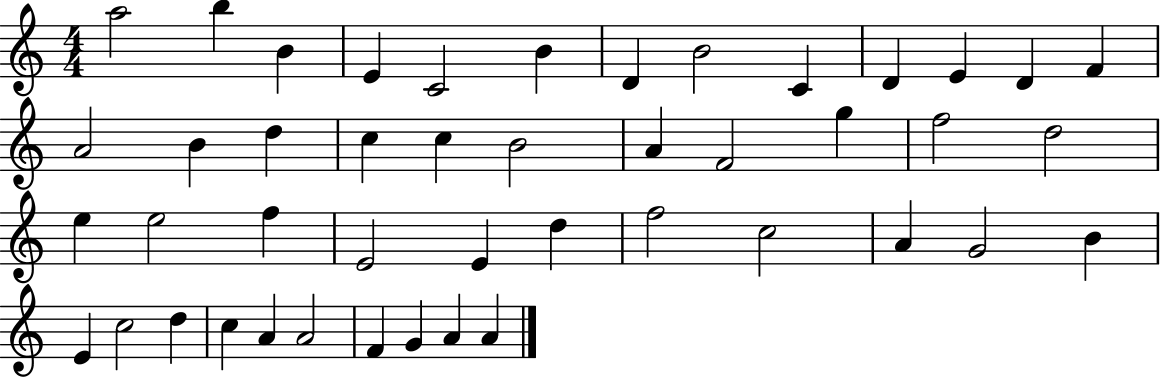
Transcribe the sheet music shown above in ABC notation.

X:1
T:
M:4/4
L:1/8
K:C
a4 b2 B2 | E2 C4 B2 | D2 B4 C2 | D2 E2 D2 F2 |
A4 B2 d2 | c2 c2 B4 | A2 F4 g2 | f4 d4 |
e2 e4 f2 | E4 E2 d2 | f4 c4 | A2 G4 B2 |
E2 c4 d2 | c2 A2 A4 | F2 G2 A2 A2 |]